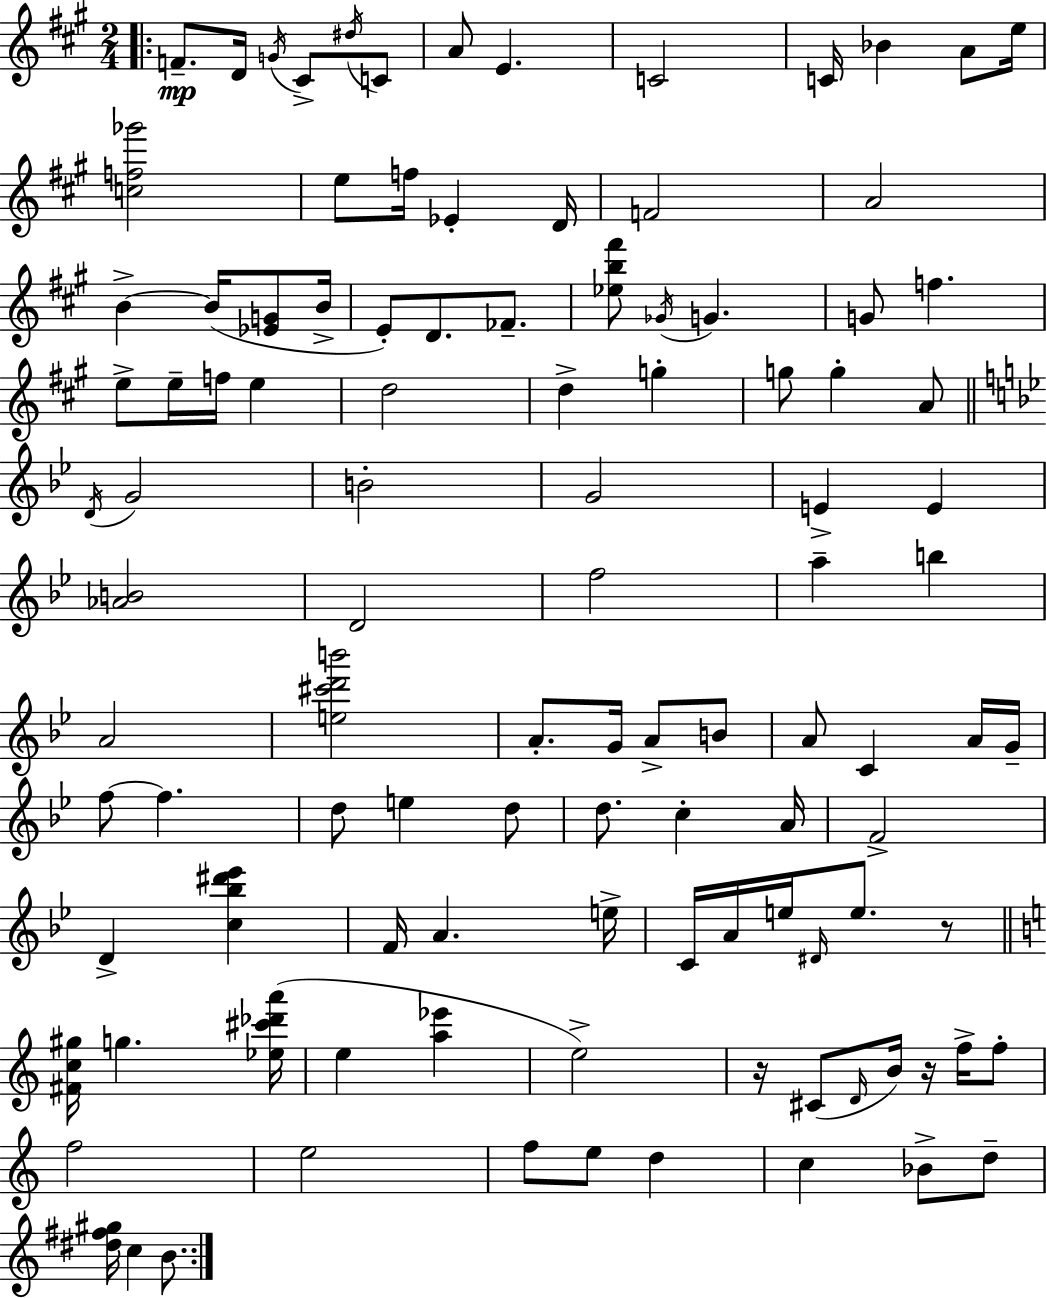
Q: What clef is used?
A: treble